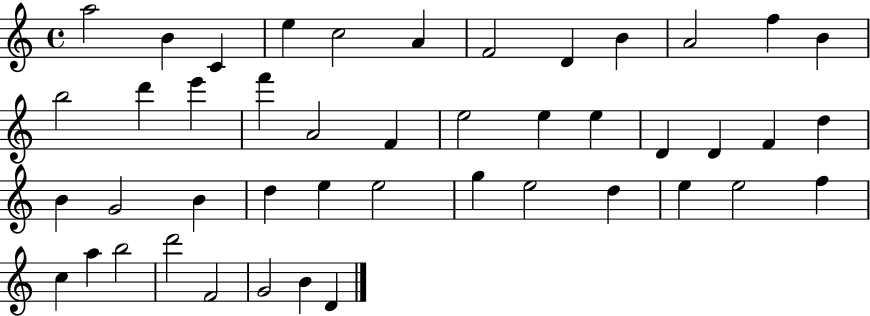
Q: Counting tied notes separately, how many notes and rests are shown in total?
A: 45